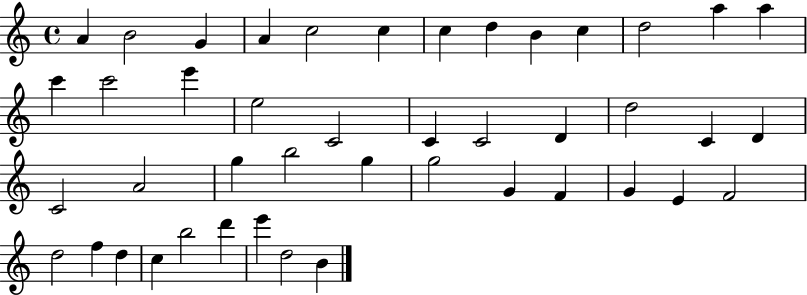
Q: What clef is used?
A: treble